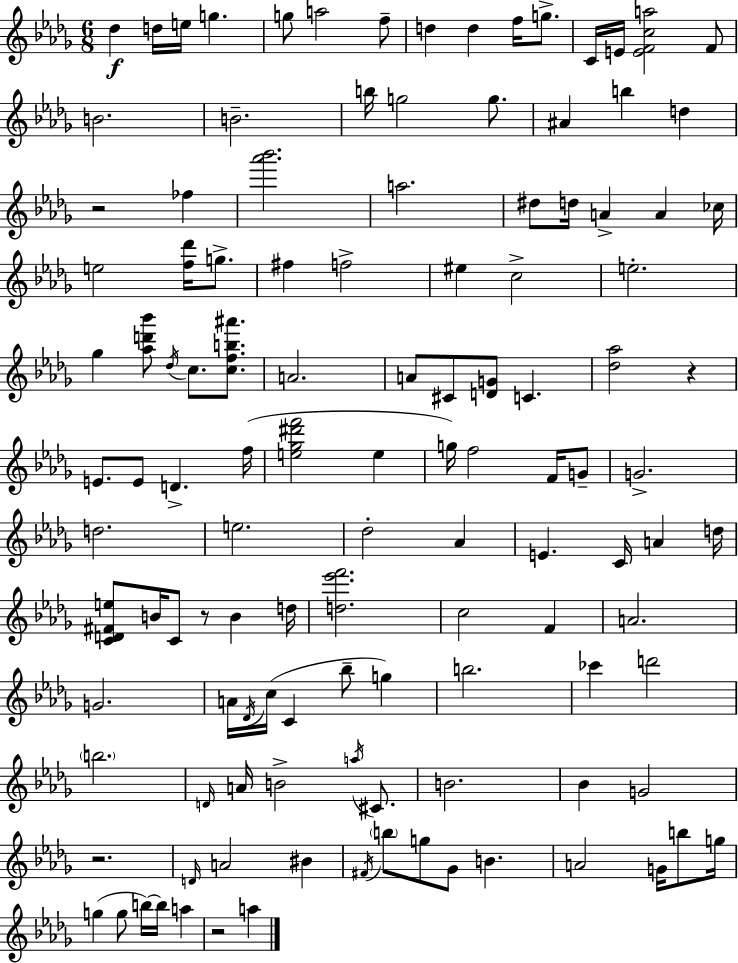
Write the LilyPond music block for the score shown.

{
  \clef treble
  \numericTimeSignature
  \time 6/8
  \key bes \minor
  des''4\f d''16 e''16 g''4. | g''8 a''2 f''8-- | d''4 d''4 f''16 g''8.-> | c'16 e'16 <e' f' c'' a''>2 f'8 | \break b'2. | b'2.-- | b''16 g''2 g''8. | ais'4 b''4 d''4 | \break r2 fes''4 | <aes''' bes'''>2. | a''2. | dis''8 d''16 a'4-> a'4 ces''16 | \break e''2 <f'' des'''>16 g''8.-> | fis''4 f''2-> | eis''4 c''2-> | e''2.-. | \break ges''4 <aes'' d''' bes'''>8 \acciaccatura { des''16 } c''8. <c'' f'' b'' ais'''>8. | a'2. | a'8 cis'8 <d' g'>8 c'4. | <des'' aes''>2 r4 | \break e'8. e'8 d'4.-> f''16( | <e'' ges'' dis''' f'''>2 e''4 | g''16) f''2 f'16 g'8-- | g'2.-> | \break d''2. | e''2. | des''2-. aes'4 | e'4. c'16 a'4 d''16 | \break <c' d' fis' e''>8 b'16 c'8 r8 b'4 d''16 | <d'' ees''' f'''>2. | c''2 f'4 | a'2. | \break g'2. | a'16 \acciaccatura { des'16 } c''16( c'4 bes''8-- g''4) | b''2. | ces'''4 d'''2 | \break \parenthesize b''2. | \grace { d'16 } a'16 b'2-> \acciaccatura { a''16 } cis'8. | b'2. | bes'4 g'2 | \break r2. | \grace { d'16 } a'2 bis'4 | \acciaccatura { fis'16 } \parenthesize b''8 g''8 ges'8 b'4. | a'2 g'16 b''8 g''16 | \break g''4( g''8 b''16~) b''16 a''4 | r2 a''4 | \bar "|."
}